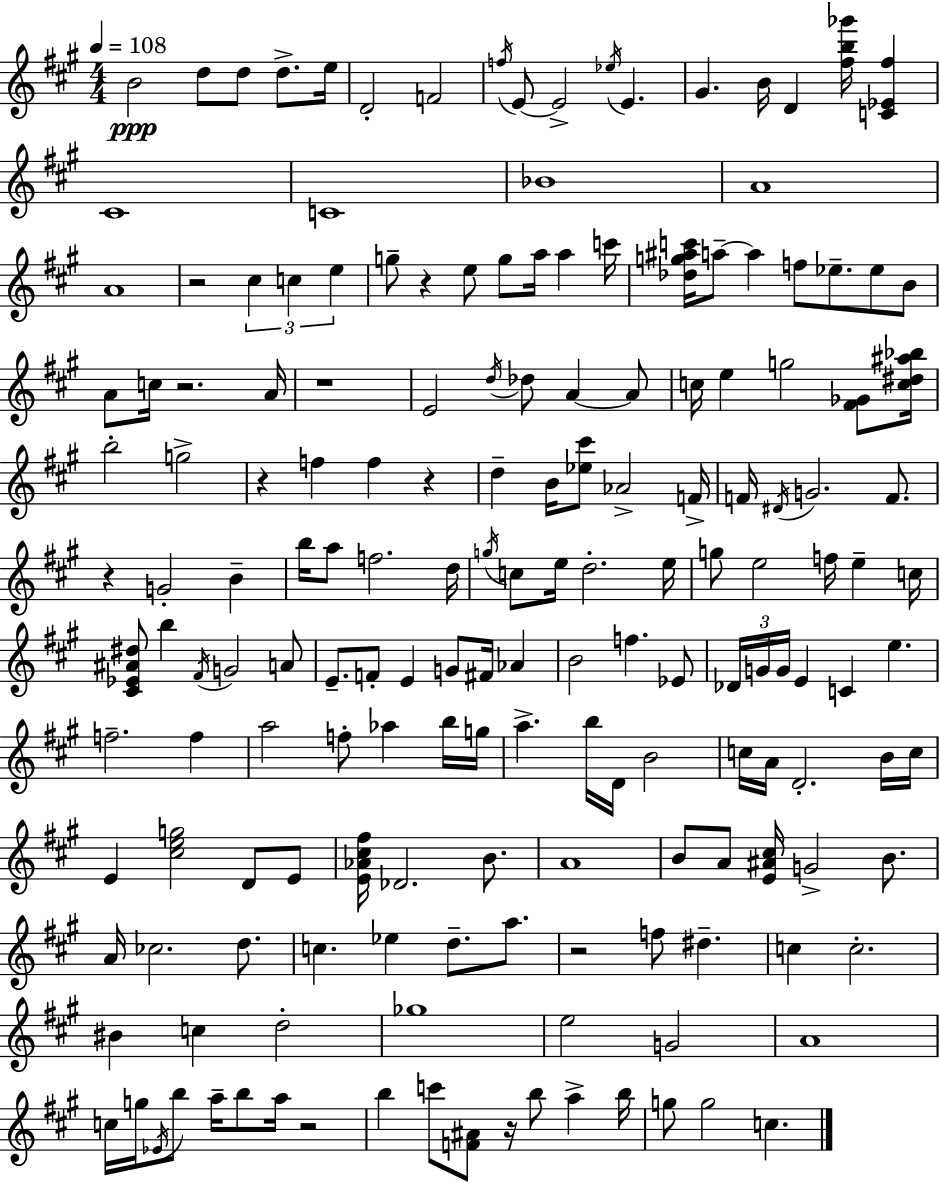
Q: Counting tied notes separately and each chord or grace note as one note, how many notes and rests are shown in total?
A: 173